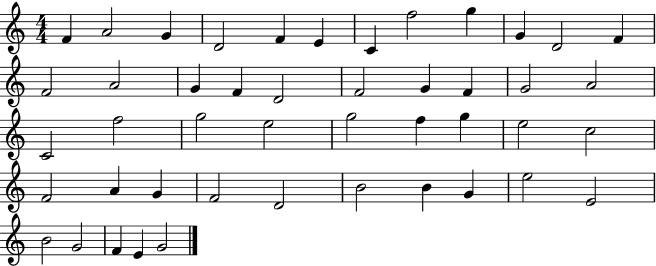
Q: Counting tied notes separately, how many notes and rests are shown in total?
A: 46